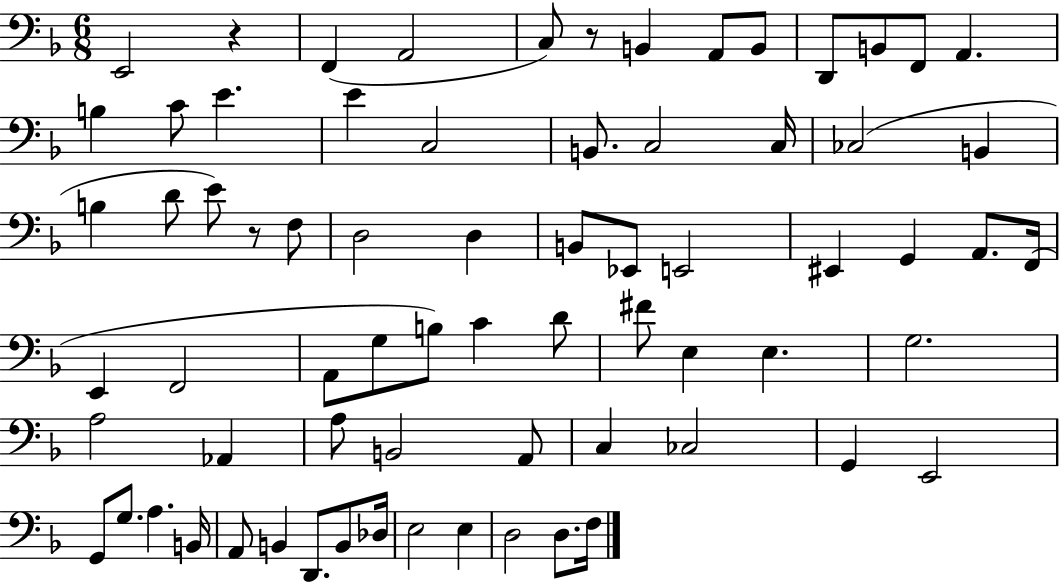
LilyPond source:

{
  \clef bass
  \numericTimeSignature
  \time 6/8
  \key f \major
  e,2 r4 | f,4( a,2 | c8) r8 b,4 a,8 b,8 | d,8 b,8 f,8 a,4. | \break b4 c'8 e'4. | e'4 c2 | b,8. c2 c16 | ces2( b,4 | \break b4 d'8 e'8) r8 f8 | d2 d4 | b,8 ees,8 e,2 | eis,4 g,4 a,8. f,16( | \break e,4 f,2 | a,8 g8 b8) c'4 d'8 | fis'8 e4 e4. | g2. | \break a2 aes,4 | a8 b,2 a,8 | c4 ces2 | g,4 e,2 | \break g,8 g8. a4. b,16 | a,8 b,4 d,8. b,8 des16 | e2 e4 | d2 d8. f16 | \break \bar "|."
}